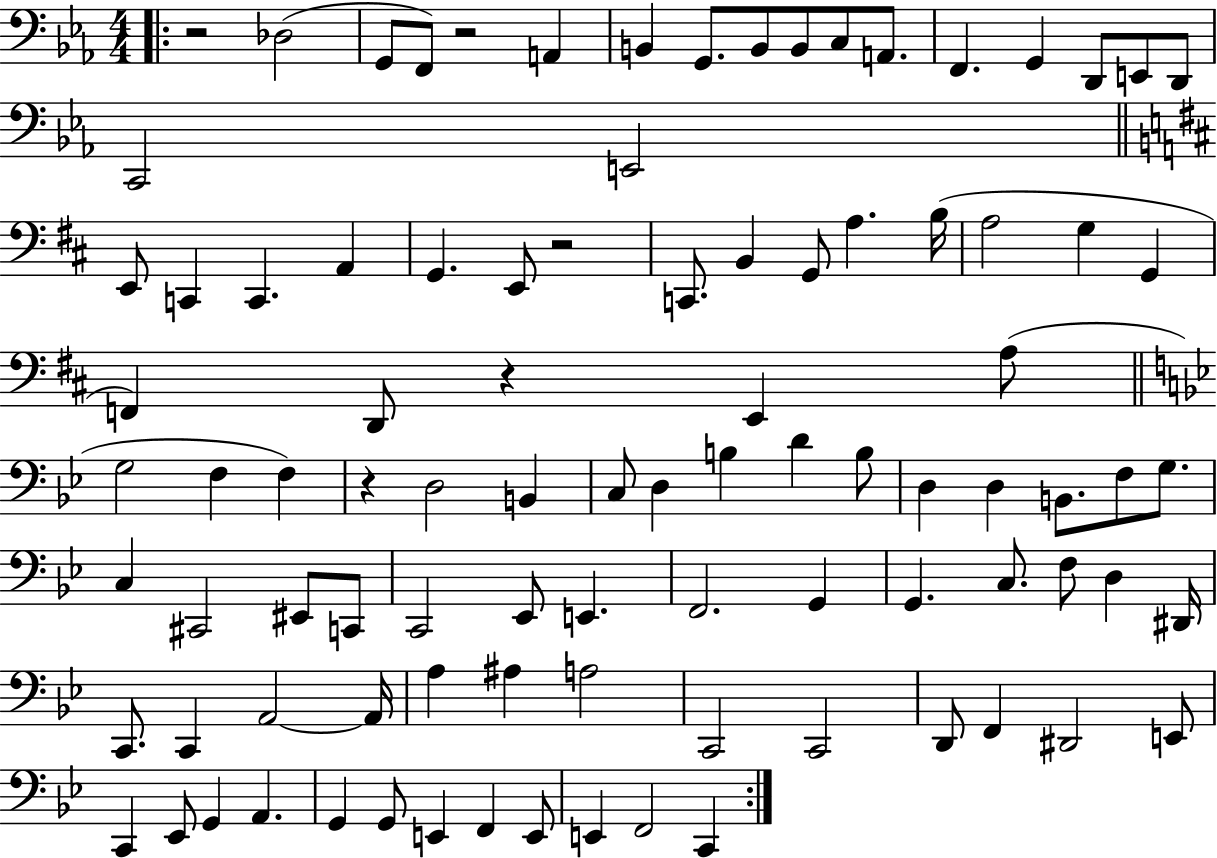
{
  \clef bass
  \numericTimeSignature
  \time 4/4
  \key ees \major
  \repeat volta 2 { \bar ".|:" r2 des2( | g,8 f,8) r2 a,4 | b,4 g,8. b,8 b,8 c8 a,8. | f,4. g,4 d,8 e,8 d,8 | \break c,2 e,2 | \bar "||" \break \key d \major e,8 c,4 c,4. a,4 | g,4. e,8 r2 | c,8. b,4 g,8 a4. b16( | a2 g4 g,4 | \break f,4) d,8 r4 e,4 a8( | \bar "||" \break \key bes \major g2 f4 f4) | r4 d2 b,4 | c8 d4 b4 d'4 b8 | d4 d4 b,8. f8 g8. | \break c4 cis,2 eis,8 c,8 | c,2 ees,8 e,4. | f,2. g,4 | g,4. c8. f8 d4 dis,16 | \break c,8. c,4 a,2~ a,16 | a4 ais4 a2 | c,2 c,2 | d,8 f,4 dis,2 e,8 | \break c,4 ees,8 g,4 a,4. | g,4 g,8 e,4 f,4 e,8 | e,4 f,2 c,4 | }
}